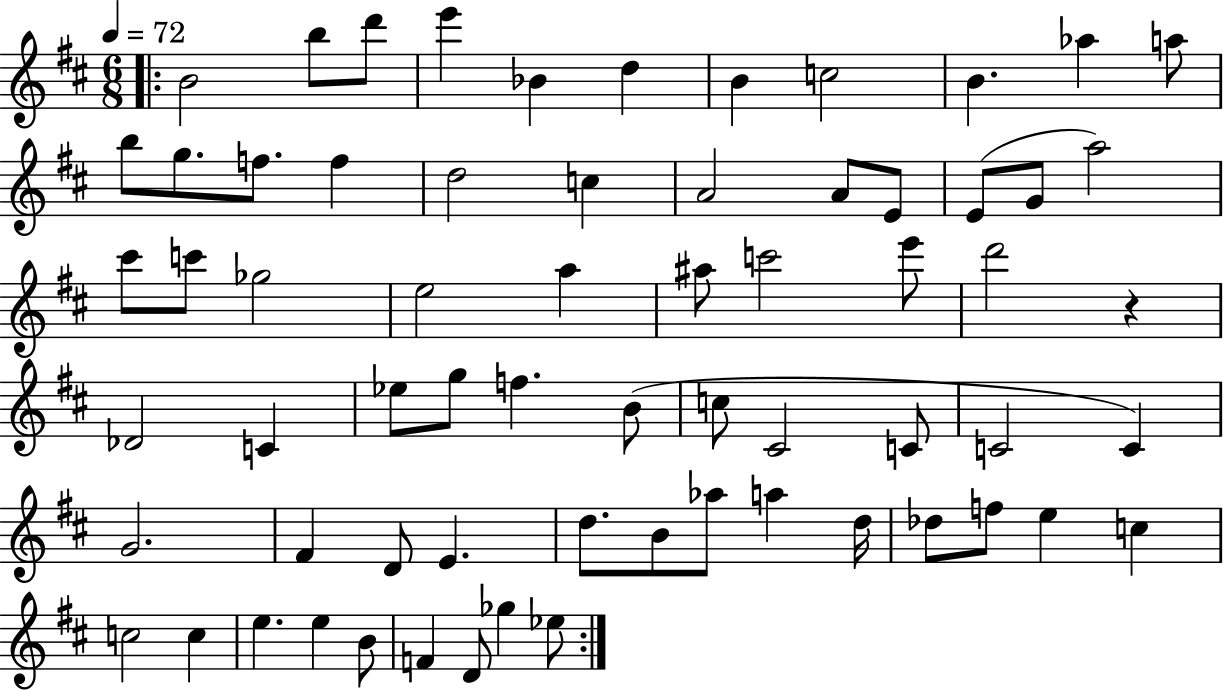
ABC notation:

X:1
T:
M:6/8
L:1/8
Q:1/4=72
K:D
|: B4 b d' | e'2 _B2 d2 | B2 =c4 | B3 _a2 =a |
b g3/2 =f3/2 =f2 | d4 =c2 | A4 A E | (E G a4) |
c' =c' _g4 | e4 a2 | ^a =c'4 e' | d'4 z2 |
_D4 =C2 | _e g =f3 (B | =c ^C4 =C | =C4 =C2) |
G6 | F2 D E3 | d3/2 B _a =a2 d/2 | _d =f e2 =c2 |
=c4 =c2 | e3 e2 B | =F2 D _g2 _e :|